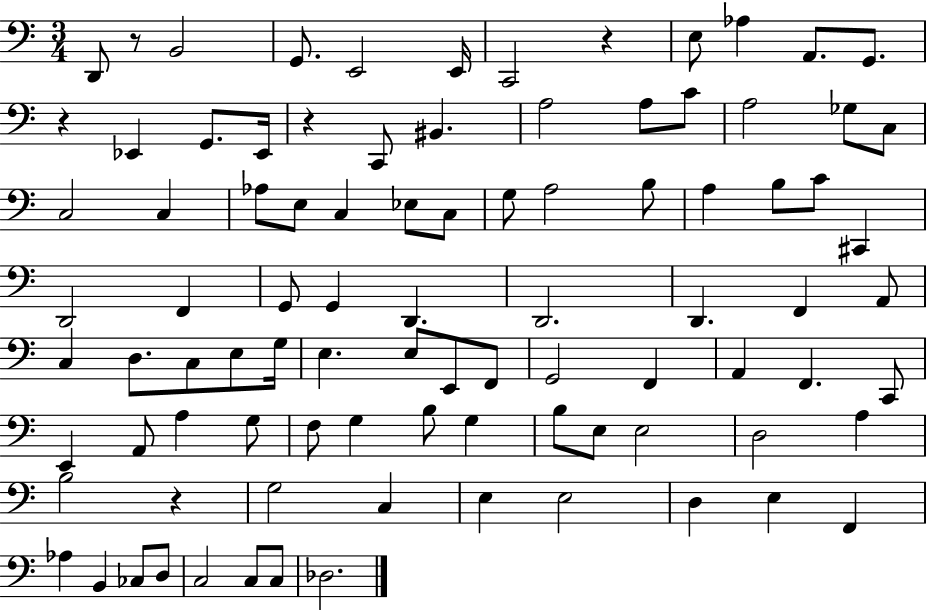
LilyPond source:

{
  \clef bass
  \numericTimeSignature
  \time 3/4
  \key c \major
  d,8 r8 b,2 | g,8. e,2 e,16 | c,2 r4 | e8 aes4 a,8. g,8. | \break r4 ees,4 g,8. ees,16 | r4 c,8 bis,4. | a2 a8 c'8 | a2 ges8 c8 | \break c2 c4 | aes8 e8 c4 ees8 c8 | g8 a2 b8 | a4 b8 c'8 cis,4 | \break d,2 f,4 | g,8 g,4 d,4. | d,2. | d,4. f,4 a,8 | \break c4 d8. c8 e8 g16 | e4. e8 e,8 f,8 | g,2 f,4 | a,4 f,4. c,8 | \break e,4 a,8 a4 g8 | f8 g4 b8 g4 | b8 e8 e2 | d2 a4 | \break b2 r4 | g2 c4 | e4 e2 | d4 e4 f,4 | \break aes4 b,4 ces8 d8 | c2 c8 c8 | des2. | \bar "|."
}